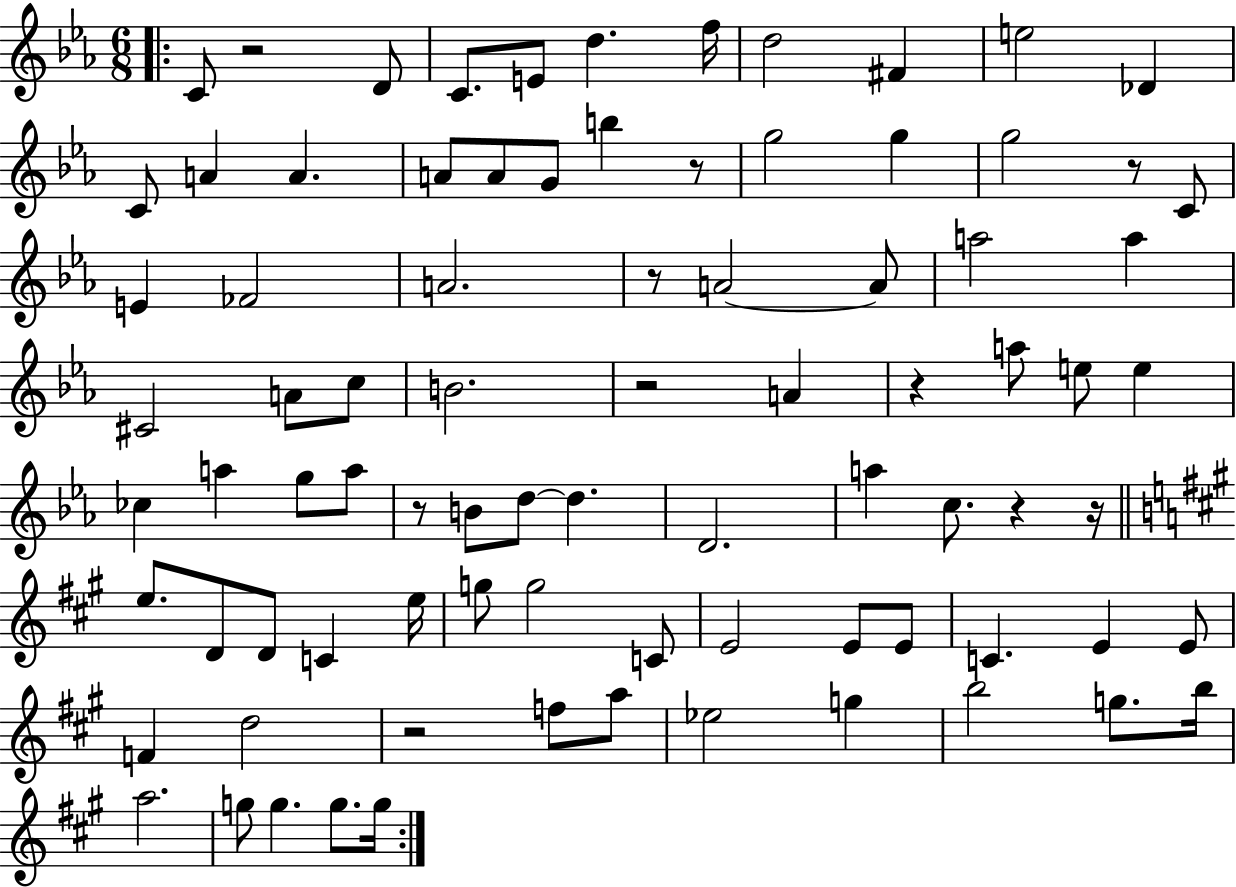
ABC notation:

X:1
T:
M:6/8
L:1/8
K:Eb
|: C z4 D | C3/2 =E d3 f/2 | d4 ^F2 | =e4 _D2 |
C =A2 =A3 | =A =A G =b2 z | g4 g2 | g4 z C |
=E2 _F4 | =A6 | z =A4- =A | =a4 =a2 |
^C4 =A =c | =B6 | z4 =A2 | z2 =a =e =e2 |
_c2 =a2 g =a | z =B d- d3 | D6 | =a2 c3/2 z2 z/2 ||
K:A
e3/2 D D =C2 e/2 | =g =g4 =C | E4 E E | =C3 E2 E |
=F2 d4 | z4 =f a | _e4 =g2 | b4 =g3/2 b/2 |
a6 | =g =g3 =g3/2 =g/2 :|